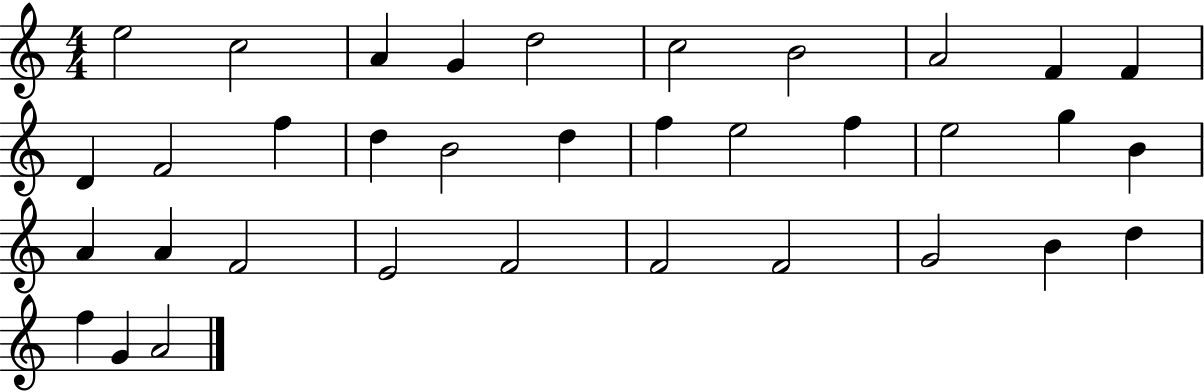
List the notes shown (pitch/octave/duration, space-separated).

E5/h C5/h A4/q G4/q D5/h C5/h B4/h A4/h F4/q F4/q D4/q F4/h F5/q D5/q B4/h D5/q F5/q E5/h F5/q E5/h G5/q B4/q A4/q A4/q F4/h E4/h F4/h F4/h F4/h G4/h B4/q D5/q F5/q G4/q A4/h